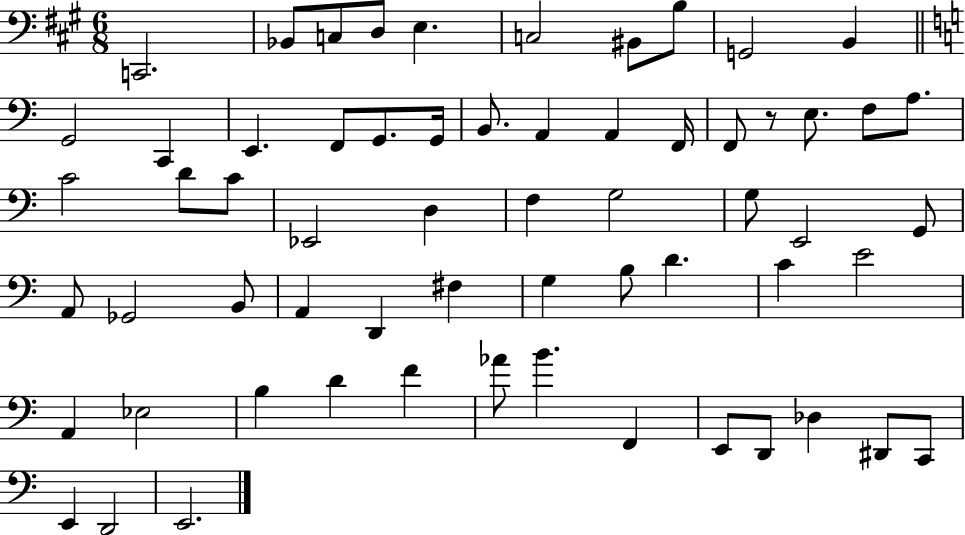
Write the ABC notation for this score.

X:1
T:
M:6/8
L:1/8
K:A clef=bass
=C,,6 | _B,, =C, D, E,3 | =C,4 ^B,, =B, | =G,,4 B,,2 ||
K:C clef=bass
G,,4 C,,2 | E,,3 F,, G,,3/2 G,,/2 | B,,3/2 A,,2 A,,2 F,,/2 | F,, z E,3/2 F, A,3/2 |
C4 D C | _E,,4 D,2 | F,2 G,4 | G, E,,4 G,, |
A,, _G,,4 B,, | A,,2 D,,2 ^F,2 | G,2 B, D3 | C2 E4 |
A,,2 _E,4 | B,2 D2 F2 | _A B3 F,,2 | E,, D,, _D,2 ^D,, C,, |
E,,2 D,,4 | E,,6 |]